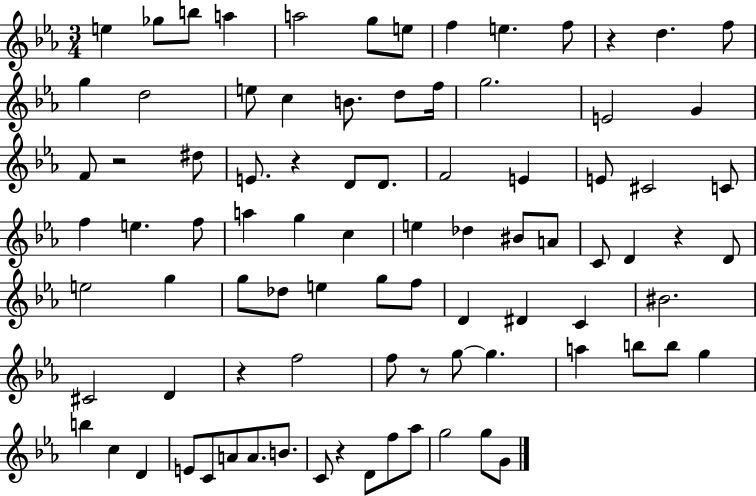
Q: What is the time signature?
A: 3/4